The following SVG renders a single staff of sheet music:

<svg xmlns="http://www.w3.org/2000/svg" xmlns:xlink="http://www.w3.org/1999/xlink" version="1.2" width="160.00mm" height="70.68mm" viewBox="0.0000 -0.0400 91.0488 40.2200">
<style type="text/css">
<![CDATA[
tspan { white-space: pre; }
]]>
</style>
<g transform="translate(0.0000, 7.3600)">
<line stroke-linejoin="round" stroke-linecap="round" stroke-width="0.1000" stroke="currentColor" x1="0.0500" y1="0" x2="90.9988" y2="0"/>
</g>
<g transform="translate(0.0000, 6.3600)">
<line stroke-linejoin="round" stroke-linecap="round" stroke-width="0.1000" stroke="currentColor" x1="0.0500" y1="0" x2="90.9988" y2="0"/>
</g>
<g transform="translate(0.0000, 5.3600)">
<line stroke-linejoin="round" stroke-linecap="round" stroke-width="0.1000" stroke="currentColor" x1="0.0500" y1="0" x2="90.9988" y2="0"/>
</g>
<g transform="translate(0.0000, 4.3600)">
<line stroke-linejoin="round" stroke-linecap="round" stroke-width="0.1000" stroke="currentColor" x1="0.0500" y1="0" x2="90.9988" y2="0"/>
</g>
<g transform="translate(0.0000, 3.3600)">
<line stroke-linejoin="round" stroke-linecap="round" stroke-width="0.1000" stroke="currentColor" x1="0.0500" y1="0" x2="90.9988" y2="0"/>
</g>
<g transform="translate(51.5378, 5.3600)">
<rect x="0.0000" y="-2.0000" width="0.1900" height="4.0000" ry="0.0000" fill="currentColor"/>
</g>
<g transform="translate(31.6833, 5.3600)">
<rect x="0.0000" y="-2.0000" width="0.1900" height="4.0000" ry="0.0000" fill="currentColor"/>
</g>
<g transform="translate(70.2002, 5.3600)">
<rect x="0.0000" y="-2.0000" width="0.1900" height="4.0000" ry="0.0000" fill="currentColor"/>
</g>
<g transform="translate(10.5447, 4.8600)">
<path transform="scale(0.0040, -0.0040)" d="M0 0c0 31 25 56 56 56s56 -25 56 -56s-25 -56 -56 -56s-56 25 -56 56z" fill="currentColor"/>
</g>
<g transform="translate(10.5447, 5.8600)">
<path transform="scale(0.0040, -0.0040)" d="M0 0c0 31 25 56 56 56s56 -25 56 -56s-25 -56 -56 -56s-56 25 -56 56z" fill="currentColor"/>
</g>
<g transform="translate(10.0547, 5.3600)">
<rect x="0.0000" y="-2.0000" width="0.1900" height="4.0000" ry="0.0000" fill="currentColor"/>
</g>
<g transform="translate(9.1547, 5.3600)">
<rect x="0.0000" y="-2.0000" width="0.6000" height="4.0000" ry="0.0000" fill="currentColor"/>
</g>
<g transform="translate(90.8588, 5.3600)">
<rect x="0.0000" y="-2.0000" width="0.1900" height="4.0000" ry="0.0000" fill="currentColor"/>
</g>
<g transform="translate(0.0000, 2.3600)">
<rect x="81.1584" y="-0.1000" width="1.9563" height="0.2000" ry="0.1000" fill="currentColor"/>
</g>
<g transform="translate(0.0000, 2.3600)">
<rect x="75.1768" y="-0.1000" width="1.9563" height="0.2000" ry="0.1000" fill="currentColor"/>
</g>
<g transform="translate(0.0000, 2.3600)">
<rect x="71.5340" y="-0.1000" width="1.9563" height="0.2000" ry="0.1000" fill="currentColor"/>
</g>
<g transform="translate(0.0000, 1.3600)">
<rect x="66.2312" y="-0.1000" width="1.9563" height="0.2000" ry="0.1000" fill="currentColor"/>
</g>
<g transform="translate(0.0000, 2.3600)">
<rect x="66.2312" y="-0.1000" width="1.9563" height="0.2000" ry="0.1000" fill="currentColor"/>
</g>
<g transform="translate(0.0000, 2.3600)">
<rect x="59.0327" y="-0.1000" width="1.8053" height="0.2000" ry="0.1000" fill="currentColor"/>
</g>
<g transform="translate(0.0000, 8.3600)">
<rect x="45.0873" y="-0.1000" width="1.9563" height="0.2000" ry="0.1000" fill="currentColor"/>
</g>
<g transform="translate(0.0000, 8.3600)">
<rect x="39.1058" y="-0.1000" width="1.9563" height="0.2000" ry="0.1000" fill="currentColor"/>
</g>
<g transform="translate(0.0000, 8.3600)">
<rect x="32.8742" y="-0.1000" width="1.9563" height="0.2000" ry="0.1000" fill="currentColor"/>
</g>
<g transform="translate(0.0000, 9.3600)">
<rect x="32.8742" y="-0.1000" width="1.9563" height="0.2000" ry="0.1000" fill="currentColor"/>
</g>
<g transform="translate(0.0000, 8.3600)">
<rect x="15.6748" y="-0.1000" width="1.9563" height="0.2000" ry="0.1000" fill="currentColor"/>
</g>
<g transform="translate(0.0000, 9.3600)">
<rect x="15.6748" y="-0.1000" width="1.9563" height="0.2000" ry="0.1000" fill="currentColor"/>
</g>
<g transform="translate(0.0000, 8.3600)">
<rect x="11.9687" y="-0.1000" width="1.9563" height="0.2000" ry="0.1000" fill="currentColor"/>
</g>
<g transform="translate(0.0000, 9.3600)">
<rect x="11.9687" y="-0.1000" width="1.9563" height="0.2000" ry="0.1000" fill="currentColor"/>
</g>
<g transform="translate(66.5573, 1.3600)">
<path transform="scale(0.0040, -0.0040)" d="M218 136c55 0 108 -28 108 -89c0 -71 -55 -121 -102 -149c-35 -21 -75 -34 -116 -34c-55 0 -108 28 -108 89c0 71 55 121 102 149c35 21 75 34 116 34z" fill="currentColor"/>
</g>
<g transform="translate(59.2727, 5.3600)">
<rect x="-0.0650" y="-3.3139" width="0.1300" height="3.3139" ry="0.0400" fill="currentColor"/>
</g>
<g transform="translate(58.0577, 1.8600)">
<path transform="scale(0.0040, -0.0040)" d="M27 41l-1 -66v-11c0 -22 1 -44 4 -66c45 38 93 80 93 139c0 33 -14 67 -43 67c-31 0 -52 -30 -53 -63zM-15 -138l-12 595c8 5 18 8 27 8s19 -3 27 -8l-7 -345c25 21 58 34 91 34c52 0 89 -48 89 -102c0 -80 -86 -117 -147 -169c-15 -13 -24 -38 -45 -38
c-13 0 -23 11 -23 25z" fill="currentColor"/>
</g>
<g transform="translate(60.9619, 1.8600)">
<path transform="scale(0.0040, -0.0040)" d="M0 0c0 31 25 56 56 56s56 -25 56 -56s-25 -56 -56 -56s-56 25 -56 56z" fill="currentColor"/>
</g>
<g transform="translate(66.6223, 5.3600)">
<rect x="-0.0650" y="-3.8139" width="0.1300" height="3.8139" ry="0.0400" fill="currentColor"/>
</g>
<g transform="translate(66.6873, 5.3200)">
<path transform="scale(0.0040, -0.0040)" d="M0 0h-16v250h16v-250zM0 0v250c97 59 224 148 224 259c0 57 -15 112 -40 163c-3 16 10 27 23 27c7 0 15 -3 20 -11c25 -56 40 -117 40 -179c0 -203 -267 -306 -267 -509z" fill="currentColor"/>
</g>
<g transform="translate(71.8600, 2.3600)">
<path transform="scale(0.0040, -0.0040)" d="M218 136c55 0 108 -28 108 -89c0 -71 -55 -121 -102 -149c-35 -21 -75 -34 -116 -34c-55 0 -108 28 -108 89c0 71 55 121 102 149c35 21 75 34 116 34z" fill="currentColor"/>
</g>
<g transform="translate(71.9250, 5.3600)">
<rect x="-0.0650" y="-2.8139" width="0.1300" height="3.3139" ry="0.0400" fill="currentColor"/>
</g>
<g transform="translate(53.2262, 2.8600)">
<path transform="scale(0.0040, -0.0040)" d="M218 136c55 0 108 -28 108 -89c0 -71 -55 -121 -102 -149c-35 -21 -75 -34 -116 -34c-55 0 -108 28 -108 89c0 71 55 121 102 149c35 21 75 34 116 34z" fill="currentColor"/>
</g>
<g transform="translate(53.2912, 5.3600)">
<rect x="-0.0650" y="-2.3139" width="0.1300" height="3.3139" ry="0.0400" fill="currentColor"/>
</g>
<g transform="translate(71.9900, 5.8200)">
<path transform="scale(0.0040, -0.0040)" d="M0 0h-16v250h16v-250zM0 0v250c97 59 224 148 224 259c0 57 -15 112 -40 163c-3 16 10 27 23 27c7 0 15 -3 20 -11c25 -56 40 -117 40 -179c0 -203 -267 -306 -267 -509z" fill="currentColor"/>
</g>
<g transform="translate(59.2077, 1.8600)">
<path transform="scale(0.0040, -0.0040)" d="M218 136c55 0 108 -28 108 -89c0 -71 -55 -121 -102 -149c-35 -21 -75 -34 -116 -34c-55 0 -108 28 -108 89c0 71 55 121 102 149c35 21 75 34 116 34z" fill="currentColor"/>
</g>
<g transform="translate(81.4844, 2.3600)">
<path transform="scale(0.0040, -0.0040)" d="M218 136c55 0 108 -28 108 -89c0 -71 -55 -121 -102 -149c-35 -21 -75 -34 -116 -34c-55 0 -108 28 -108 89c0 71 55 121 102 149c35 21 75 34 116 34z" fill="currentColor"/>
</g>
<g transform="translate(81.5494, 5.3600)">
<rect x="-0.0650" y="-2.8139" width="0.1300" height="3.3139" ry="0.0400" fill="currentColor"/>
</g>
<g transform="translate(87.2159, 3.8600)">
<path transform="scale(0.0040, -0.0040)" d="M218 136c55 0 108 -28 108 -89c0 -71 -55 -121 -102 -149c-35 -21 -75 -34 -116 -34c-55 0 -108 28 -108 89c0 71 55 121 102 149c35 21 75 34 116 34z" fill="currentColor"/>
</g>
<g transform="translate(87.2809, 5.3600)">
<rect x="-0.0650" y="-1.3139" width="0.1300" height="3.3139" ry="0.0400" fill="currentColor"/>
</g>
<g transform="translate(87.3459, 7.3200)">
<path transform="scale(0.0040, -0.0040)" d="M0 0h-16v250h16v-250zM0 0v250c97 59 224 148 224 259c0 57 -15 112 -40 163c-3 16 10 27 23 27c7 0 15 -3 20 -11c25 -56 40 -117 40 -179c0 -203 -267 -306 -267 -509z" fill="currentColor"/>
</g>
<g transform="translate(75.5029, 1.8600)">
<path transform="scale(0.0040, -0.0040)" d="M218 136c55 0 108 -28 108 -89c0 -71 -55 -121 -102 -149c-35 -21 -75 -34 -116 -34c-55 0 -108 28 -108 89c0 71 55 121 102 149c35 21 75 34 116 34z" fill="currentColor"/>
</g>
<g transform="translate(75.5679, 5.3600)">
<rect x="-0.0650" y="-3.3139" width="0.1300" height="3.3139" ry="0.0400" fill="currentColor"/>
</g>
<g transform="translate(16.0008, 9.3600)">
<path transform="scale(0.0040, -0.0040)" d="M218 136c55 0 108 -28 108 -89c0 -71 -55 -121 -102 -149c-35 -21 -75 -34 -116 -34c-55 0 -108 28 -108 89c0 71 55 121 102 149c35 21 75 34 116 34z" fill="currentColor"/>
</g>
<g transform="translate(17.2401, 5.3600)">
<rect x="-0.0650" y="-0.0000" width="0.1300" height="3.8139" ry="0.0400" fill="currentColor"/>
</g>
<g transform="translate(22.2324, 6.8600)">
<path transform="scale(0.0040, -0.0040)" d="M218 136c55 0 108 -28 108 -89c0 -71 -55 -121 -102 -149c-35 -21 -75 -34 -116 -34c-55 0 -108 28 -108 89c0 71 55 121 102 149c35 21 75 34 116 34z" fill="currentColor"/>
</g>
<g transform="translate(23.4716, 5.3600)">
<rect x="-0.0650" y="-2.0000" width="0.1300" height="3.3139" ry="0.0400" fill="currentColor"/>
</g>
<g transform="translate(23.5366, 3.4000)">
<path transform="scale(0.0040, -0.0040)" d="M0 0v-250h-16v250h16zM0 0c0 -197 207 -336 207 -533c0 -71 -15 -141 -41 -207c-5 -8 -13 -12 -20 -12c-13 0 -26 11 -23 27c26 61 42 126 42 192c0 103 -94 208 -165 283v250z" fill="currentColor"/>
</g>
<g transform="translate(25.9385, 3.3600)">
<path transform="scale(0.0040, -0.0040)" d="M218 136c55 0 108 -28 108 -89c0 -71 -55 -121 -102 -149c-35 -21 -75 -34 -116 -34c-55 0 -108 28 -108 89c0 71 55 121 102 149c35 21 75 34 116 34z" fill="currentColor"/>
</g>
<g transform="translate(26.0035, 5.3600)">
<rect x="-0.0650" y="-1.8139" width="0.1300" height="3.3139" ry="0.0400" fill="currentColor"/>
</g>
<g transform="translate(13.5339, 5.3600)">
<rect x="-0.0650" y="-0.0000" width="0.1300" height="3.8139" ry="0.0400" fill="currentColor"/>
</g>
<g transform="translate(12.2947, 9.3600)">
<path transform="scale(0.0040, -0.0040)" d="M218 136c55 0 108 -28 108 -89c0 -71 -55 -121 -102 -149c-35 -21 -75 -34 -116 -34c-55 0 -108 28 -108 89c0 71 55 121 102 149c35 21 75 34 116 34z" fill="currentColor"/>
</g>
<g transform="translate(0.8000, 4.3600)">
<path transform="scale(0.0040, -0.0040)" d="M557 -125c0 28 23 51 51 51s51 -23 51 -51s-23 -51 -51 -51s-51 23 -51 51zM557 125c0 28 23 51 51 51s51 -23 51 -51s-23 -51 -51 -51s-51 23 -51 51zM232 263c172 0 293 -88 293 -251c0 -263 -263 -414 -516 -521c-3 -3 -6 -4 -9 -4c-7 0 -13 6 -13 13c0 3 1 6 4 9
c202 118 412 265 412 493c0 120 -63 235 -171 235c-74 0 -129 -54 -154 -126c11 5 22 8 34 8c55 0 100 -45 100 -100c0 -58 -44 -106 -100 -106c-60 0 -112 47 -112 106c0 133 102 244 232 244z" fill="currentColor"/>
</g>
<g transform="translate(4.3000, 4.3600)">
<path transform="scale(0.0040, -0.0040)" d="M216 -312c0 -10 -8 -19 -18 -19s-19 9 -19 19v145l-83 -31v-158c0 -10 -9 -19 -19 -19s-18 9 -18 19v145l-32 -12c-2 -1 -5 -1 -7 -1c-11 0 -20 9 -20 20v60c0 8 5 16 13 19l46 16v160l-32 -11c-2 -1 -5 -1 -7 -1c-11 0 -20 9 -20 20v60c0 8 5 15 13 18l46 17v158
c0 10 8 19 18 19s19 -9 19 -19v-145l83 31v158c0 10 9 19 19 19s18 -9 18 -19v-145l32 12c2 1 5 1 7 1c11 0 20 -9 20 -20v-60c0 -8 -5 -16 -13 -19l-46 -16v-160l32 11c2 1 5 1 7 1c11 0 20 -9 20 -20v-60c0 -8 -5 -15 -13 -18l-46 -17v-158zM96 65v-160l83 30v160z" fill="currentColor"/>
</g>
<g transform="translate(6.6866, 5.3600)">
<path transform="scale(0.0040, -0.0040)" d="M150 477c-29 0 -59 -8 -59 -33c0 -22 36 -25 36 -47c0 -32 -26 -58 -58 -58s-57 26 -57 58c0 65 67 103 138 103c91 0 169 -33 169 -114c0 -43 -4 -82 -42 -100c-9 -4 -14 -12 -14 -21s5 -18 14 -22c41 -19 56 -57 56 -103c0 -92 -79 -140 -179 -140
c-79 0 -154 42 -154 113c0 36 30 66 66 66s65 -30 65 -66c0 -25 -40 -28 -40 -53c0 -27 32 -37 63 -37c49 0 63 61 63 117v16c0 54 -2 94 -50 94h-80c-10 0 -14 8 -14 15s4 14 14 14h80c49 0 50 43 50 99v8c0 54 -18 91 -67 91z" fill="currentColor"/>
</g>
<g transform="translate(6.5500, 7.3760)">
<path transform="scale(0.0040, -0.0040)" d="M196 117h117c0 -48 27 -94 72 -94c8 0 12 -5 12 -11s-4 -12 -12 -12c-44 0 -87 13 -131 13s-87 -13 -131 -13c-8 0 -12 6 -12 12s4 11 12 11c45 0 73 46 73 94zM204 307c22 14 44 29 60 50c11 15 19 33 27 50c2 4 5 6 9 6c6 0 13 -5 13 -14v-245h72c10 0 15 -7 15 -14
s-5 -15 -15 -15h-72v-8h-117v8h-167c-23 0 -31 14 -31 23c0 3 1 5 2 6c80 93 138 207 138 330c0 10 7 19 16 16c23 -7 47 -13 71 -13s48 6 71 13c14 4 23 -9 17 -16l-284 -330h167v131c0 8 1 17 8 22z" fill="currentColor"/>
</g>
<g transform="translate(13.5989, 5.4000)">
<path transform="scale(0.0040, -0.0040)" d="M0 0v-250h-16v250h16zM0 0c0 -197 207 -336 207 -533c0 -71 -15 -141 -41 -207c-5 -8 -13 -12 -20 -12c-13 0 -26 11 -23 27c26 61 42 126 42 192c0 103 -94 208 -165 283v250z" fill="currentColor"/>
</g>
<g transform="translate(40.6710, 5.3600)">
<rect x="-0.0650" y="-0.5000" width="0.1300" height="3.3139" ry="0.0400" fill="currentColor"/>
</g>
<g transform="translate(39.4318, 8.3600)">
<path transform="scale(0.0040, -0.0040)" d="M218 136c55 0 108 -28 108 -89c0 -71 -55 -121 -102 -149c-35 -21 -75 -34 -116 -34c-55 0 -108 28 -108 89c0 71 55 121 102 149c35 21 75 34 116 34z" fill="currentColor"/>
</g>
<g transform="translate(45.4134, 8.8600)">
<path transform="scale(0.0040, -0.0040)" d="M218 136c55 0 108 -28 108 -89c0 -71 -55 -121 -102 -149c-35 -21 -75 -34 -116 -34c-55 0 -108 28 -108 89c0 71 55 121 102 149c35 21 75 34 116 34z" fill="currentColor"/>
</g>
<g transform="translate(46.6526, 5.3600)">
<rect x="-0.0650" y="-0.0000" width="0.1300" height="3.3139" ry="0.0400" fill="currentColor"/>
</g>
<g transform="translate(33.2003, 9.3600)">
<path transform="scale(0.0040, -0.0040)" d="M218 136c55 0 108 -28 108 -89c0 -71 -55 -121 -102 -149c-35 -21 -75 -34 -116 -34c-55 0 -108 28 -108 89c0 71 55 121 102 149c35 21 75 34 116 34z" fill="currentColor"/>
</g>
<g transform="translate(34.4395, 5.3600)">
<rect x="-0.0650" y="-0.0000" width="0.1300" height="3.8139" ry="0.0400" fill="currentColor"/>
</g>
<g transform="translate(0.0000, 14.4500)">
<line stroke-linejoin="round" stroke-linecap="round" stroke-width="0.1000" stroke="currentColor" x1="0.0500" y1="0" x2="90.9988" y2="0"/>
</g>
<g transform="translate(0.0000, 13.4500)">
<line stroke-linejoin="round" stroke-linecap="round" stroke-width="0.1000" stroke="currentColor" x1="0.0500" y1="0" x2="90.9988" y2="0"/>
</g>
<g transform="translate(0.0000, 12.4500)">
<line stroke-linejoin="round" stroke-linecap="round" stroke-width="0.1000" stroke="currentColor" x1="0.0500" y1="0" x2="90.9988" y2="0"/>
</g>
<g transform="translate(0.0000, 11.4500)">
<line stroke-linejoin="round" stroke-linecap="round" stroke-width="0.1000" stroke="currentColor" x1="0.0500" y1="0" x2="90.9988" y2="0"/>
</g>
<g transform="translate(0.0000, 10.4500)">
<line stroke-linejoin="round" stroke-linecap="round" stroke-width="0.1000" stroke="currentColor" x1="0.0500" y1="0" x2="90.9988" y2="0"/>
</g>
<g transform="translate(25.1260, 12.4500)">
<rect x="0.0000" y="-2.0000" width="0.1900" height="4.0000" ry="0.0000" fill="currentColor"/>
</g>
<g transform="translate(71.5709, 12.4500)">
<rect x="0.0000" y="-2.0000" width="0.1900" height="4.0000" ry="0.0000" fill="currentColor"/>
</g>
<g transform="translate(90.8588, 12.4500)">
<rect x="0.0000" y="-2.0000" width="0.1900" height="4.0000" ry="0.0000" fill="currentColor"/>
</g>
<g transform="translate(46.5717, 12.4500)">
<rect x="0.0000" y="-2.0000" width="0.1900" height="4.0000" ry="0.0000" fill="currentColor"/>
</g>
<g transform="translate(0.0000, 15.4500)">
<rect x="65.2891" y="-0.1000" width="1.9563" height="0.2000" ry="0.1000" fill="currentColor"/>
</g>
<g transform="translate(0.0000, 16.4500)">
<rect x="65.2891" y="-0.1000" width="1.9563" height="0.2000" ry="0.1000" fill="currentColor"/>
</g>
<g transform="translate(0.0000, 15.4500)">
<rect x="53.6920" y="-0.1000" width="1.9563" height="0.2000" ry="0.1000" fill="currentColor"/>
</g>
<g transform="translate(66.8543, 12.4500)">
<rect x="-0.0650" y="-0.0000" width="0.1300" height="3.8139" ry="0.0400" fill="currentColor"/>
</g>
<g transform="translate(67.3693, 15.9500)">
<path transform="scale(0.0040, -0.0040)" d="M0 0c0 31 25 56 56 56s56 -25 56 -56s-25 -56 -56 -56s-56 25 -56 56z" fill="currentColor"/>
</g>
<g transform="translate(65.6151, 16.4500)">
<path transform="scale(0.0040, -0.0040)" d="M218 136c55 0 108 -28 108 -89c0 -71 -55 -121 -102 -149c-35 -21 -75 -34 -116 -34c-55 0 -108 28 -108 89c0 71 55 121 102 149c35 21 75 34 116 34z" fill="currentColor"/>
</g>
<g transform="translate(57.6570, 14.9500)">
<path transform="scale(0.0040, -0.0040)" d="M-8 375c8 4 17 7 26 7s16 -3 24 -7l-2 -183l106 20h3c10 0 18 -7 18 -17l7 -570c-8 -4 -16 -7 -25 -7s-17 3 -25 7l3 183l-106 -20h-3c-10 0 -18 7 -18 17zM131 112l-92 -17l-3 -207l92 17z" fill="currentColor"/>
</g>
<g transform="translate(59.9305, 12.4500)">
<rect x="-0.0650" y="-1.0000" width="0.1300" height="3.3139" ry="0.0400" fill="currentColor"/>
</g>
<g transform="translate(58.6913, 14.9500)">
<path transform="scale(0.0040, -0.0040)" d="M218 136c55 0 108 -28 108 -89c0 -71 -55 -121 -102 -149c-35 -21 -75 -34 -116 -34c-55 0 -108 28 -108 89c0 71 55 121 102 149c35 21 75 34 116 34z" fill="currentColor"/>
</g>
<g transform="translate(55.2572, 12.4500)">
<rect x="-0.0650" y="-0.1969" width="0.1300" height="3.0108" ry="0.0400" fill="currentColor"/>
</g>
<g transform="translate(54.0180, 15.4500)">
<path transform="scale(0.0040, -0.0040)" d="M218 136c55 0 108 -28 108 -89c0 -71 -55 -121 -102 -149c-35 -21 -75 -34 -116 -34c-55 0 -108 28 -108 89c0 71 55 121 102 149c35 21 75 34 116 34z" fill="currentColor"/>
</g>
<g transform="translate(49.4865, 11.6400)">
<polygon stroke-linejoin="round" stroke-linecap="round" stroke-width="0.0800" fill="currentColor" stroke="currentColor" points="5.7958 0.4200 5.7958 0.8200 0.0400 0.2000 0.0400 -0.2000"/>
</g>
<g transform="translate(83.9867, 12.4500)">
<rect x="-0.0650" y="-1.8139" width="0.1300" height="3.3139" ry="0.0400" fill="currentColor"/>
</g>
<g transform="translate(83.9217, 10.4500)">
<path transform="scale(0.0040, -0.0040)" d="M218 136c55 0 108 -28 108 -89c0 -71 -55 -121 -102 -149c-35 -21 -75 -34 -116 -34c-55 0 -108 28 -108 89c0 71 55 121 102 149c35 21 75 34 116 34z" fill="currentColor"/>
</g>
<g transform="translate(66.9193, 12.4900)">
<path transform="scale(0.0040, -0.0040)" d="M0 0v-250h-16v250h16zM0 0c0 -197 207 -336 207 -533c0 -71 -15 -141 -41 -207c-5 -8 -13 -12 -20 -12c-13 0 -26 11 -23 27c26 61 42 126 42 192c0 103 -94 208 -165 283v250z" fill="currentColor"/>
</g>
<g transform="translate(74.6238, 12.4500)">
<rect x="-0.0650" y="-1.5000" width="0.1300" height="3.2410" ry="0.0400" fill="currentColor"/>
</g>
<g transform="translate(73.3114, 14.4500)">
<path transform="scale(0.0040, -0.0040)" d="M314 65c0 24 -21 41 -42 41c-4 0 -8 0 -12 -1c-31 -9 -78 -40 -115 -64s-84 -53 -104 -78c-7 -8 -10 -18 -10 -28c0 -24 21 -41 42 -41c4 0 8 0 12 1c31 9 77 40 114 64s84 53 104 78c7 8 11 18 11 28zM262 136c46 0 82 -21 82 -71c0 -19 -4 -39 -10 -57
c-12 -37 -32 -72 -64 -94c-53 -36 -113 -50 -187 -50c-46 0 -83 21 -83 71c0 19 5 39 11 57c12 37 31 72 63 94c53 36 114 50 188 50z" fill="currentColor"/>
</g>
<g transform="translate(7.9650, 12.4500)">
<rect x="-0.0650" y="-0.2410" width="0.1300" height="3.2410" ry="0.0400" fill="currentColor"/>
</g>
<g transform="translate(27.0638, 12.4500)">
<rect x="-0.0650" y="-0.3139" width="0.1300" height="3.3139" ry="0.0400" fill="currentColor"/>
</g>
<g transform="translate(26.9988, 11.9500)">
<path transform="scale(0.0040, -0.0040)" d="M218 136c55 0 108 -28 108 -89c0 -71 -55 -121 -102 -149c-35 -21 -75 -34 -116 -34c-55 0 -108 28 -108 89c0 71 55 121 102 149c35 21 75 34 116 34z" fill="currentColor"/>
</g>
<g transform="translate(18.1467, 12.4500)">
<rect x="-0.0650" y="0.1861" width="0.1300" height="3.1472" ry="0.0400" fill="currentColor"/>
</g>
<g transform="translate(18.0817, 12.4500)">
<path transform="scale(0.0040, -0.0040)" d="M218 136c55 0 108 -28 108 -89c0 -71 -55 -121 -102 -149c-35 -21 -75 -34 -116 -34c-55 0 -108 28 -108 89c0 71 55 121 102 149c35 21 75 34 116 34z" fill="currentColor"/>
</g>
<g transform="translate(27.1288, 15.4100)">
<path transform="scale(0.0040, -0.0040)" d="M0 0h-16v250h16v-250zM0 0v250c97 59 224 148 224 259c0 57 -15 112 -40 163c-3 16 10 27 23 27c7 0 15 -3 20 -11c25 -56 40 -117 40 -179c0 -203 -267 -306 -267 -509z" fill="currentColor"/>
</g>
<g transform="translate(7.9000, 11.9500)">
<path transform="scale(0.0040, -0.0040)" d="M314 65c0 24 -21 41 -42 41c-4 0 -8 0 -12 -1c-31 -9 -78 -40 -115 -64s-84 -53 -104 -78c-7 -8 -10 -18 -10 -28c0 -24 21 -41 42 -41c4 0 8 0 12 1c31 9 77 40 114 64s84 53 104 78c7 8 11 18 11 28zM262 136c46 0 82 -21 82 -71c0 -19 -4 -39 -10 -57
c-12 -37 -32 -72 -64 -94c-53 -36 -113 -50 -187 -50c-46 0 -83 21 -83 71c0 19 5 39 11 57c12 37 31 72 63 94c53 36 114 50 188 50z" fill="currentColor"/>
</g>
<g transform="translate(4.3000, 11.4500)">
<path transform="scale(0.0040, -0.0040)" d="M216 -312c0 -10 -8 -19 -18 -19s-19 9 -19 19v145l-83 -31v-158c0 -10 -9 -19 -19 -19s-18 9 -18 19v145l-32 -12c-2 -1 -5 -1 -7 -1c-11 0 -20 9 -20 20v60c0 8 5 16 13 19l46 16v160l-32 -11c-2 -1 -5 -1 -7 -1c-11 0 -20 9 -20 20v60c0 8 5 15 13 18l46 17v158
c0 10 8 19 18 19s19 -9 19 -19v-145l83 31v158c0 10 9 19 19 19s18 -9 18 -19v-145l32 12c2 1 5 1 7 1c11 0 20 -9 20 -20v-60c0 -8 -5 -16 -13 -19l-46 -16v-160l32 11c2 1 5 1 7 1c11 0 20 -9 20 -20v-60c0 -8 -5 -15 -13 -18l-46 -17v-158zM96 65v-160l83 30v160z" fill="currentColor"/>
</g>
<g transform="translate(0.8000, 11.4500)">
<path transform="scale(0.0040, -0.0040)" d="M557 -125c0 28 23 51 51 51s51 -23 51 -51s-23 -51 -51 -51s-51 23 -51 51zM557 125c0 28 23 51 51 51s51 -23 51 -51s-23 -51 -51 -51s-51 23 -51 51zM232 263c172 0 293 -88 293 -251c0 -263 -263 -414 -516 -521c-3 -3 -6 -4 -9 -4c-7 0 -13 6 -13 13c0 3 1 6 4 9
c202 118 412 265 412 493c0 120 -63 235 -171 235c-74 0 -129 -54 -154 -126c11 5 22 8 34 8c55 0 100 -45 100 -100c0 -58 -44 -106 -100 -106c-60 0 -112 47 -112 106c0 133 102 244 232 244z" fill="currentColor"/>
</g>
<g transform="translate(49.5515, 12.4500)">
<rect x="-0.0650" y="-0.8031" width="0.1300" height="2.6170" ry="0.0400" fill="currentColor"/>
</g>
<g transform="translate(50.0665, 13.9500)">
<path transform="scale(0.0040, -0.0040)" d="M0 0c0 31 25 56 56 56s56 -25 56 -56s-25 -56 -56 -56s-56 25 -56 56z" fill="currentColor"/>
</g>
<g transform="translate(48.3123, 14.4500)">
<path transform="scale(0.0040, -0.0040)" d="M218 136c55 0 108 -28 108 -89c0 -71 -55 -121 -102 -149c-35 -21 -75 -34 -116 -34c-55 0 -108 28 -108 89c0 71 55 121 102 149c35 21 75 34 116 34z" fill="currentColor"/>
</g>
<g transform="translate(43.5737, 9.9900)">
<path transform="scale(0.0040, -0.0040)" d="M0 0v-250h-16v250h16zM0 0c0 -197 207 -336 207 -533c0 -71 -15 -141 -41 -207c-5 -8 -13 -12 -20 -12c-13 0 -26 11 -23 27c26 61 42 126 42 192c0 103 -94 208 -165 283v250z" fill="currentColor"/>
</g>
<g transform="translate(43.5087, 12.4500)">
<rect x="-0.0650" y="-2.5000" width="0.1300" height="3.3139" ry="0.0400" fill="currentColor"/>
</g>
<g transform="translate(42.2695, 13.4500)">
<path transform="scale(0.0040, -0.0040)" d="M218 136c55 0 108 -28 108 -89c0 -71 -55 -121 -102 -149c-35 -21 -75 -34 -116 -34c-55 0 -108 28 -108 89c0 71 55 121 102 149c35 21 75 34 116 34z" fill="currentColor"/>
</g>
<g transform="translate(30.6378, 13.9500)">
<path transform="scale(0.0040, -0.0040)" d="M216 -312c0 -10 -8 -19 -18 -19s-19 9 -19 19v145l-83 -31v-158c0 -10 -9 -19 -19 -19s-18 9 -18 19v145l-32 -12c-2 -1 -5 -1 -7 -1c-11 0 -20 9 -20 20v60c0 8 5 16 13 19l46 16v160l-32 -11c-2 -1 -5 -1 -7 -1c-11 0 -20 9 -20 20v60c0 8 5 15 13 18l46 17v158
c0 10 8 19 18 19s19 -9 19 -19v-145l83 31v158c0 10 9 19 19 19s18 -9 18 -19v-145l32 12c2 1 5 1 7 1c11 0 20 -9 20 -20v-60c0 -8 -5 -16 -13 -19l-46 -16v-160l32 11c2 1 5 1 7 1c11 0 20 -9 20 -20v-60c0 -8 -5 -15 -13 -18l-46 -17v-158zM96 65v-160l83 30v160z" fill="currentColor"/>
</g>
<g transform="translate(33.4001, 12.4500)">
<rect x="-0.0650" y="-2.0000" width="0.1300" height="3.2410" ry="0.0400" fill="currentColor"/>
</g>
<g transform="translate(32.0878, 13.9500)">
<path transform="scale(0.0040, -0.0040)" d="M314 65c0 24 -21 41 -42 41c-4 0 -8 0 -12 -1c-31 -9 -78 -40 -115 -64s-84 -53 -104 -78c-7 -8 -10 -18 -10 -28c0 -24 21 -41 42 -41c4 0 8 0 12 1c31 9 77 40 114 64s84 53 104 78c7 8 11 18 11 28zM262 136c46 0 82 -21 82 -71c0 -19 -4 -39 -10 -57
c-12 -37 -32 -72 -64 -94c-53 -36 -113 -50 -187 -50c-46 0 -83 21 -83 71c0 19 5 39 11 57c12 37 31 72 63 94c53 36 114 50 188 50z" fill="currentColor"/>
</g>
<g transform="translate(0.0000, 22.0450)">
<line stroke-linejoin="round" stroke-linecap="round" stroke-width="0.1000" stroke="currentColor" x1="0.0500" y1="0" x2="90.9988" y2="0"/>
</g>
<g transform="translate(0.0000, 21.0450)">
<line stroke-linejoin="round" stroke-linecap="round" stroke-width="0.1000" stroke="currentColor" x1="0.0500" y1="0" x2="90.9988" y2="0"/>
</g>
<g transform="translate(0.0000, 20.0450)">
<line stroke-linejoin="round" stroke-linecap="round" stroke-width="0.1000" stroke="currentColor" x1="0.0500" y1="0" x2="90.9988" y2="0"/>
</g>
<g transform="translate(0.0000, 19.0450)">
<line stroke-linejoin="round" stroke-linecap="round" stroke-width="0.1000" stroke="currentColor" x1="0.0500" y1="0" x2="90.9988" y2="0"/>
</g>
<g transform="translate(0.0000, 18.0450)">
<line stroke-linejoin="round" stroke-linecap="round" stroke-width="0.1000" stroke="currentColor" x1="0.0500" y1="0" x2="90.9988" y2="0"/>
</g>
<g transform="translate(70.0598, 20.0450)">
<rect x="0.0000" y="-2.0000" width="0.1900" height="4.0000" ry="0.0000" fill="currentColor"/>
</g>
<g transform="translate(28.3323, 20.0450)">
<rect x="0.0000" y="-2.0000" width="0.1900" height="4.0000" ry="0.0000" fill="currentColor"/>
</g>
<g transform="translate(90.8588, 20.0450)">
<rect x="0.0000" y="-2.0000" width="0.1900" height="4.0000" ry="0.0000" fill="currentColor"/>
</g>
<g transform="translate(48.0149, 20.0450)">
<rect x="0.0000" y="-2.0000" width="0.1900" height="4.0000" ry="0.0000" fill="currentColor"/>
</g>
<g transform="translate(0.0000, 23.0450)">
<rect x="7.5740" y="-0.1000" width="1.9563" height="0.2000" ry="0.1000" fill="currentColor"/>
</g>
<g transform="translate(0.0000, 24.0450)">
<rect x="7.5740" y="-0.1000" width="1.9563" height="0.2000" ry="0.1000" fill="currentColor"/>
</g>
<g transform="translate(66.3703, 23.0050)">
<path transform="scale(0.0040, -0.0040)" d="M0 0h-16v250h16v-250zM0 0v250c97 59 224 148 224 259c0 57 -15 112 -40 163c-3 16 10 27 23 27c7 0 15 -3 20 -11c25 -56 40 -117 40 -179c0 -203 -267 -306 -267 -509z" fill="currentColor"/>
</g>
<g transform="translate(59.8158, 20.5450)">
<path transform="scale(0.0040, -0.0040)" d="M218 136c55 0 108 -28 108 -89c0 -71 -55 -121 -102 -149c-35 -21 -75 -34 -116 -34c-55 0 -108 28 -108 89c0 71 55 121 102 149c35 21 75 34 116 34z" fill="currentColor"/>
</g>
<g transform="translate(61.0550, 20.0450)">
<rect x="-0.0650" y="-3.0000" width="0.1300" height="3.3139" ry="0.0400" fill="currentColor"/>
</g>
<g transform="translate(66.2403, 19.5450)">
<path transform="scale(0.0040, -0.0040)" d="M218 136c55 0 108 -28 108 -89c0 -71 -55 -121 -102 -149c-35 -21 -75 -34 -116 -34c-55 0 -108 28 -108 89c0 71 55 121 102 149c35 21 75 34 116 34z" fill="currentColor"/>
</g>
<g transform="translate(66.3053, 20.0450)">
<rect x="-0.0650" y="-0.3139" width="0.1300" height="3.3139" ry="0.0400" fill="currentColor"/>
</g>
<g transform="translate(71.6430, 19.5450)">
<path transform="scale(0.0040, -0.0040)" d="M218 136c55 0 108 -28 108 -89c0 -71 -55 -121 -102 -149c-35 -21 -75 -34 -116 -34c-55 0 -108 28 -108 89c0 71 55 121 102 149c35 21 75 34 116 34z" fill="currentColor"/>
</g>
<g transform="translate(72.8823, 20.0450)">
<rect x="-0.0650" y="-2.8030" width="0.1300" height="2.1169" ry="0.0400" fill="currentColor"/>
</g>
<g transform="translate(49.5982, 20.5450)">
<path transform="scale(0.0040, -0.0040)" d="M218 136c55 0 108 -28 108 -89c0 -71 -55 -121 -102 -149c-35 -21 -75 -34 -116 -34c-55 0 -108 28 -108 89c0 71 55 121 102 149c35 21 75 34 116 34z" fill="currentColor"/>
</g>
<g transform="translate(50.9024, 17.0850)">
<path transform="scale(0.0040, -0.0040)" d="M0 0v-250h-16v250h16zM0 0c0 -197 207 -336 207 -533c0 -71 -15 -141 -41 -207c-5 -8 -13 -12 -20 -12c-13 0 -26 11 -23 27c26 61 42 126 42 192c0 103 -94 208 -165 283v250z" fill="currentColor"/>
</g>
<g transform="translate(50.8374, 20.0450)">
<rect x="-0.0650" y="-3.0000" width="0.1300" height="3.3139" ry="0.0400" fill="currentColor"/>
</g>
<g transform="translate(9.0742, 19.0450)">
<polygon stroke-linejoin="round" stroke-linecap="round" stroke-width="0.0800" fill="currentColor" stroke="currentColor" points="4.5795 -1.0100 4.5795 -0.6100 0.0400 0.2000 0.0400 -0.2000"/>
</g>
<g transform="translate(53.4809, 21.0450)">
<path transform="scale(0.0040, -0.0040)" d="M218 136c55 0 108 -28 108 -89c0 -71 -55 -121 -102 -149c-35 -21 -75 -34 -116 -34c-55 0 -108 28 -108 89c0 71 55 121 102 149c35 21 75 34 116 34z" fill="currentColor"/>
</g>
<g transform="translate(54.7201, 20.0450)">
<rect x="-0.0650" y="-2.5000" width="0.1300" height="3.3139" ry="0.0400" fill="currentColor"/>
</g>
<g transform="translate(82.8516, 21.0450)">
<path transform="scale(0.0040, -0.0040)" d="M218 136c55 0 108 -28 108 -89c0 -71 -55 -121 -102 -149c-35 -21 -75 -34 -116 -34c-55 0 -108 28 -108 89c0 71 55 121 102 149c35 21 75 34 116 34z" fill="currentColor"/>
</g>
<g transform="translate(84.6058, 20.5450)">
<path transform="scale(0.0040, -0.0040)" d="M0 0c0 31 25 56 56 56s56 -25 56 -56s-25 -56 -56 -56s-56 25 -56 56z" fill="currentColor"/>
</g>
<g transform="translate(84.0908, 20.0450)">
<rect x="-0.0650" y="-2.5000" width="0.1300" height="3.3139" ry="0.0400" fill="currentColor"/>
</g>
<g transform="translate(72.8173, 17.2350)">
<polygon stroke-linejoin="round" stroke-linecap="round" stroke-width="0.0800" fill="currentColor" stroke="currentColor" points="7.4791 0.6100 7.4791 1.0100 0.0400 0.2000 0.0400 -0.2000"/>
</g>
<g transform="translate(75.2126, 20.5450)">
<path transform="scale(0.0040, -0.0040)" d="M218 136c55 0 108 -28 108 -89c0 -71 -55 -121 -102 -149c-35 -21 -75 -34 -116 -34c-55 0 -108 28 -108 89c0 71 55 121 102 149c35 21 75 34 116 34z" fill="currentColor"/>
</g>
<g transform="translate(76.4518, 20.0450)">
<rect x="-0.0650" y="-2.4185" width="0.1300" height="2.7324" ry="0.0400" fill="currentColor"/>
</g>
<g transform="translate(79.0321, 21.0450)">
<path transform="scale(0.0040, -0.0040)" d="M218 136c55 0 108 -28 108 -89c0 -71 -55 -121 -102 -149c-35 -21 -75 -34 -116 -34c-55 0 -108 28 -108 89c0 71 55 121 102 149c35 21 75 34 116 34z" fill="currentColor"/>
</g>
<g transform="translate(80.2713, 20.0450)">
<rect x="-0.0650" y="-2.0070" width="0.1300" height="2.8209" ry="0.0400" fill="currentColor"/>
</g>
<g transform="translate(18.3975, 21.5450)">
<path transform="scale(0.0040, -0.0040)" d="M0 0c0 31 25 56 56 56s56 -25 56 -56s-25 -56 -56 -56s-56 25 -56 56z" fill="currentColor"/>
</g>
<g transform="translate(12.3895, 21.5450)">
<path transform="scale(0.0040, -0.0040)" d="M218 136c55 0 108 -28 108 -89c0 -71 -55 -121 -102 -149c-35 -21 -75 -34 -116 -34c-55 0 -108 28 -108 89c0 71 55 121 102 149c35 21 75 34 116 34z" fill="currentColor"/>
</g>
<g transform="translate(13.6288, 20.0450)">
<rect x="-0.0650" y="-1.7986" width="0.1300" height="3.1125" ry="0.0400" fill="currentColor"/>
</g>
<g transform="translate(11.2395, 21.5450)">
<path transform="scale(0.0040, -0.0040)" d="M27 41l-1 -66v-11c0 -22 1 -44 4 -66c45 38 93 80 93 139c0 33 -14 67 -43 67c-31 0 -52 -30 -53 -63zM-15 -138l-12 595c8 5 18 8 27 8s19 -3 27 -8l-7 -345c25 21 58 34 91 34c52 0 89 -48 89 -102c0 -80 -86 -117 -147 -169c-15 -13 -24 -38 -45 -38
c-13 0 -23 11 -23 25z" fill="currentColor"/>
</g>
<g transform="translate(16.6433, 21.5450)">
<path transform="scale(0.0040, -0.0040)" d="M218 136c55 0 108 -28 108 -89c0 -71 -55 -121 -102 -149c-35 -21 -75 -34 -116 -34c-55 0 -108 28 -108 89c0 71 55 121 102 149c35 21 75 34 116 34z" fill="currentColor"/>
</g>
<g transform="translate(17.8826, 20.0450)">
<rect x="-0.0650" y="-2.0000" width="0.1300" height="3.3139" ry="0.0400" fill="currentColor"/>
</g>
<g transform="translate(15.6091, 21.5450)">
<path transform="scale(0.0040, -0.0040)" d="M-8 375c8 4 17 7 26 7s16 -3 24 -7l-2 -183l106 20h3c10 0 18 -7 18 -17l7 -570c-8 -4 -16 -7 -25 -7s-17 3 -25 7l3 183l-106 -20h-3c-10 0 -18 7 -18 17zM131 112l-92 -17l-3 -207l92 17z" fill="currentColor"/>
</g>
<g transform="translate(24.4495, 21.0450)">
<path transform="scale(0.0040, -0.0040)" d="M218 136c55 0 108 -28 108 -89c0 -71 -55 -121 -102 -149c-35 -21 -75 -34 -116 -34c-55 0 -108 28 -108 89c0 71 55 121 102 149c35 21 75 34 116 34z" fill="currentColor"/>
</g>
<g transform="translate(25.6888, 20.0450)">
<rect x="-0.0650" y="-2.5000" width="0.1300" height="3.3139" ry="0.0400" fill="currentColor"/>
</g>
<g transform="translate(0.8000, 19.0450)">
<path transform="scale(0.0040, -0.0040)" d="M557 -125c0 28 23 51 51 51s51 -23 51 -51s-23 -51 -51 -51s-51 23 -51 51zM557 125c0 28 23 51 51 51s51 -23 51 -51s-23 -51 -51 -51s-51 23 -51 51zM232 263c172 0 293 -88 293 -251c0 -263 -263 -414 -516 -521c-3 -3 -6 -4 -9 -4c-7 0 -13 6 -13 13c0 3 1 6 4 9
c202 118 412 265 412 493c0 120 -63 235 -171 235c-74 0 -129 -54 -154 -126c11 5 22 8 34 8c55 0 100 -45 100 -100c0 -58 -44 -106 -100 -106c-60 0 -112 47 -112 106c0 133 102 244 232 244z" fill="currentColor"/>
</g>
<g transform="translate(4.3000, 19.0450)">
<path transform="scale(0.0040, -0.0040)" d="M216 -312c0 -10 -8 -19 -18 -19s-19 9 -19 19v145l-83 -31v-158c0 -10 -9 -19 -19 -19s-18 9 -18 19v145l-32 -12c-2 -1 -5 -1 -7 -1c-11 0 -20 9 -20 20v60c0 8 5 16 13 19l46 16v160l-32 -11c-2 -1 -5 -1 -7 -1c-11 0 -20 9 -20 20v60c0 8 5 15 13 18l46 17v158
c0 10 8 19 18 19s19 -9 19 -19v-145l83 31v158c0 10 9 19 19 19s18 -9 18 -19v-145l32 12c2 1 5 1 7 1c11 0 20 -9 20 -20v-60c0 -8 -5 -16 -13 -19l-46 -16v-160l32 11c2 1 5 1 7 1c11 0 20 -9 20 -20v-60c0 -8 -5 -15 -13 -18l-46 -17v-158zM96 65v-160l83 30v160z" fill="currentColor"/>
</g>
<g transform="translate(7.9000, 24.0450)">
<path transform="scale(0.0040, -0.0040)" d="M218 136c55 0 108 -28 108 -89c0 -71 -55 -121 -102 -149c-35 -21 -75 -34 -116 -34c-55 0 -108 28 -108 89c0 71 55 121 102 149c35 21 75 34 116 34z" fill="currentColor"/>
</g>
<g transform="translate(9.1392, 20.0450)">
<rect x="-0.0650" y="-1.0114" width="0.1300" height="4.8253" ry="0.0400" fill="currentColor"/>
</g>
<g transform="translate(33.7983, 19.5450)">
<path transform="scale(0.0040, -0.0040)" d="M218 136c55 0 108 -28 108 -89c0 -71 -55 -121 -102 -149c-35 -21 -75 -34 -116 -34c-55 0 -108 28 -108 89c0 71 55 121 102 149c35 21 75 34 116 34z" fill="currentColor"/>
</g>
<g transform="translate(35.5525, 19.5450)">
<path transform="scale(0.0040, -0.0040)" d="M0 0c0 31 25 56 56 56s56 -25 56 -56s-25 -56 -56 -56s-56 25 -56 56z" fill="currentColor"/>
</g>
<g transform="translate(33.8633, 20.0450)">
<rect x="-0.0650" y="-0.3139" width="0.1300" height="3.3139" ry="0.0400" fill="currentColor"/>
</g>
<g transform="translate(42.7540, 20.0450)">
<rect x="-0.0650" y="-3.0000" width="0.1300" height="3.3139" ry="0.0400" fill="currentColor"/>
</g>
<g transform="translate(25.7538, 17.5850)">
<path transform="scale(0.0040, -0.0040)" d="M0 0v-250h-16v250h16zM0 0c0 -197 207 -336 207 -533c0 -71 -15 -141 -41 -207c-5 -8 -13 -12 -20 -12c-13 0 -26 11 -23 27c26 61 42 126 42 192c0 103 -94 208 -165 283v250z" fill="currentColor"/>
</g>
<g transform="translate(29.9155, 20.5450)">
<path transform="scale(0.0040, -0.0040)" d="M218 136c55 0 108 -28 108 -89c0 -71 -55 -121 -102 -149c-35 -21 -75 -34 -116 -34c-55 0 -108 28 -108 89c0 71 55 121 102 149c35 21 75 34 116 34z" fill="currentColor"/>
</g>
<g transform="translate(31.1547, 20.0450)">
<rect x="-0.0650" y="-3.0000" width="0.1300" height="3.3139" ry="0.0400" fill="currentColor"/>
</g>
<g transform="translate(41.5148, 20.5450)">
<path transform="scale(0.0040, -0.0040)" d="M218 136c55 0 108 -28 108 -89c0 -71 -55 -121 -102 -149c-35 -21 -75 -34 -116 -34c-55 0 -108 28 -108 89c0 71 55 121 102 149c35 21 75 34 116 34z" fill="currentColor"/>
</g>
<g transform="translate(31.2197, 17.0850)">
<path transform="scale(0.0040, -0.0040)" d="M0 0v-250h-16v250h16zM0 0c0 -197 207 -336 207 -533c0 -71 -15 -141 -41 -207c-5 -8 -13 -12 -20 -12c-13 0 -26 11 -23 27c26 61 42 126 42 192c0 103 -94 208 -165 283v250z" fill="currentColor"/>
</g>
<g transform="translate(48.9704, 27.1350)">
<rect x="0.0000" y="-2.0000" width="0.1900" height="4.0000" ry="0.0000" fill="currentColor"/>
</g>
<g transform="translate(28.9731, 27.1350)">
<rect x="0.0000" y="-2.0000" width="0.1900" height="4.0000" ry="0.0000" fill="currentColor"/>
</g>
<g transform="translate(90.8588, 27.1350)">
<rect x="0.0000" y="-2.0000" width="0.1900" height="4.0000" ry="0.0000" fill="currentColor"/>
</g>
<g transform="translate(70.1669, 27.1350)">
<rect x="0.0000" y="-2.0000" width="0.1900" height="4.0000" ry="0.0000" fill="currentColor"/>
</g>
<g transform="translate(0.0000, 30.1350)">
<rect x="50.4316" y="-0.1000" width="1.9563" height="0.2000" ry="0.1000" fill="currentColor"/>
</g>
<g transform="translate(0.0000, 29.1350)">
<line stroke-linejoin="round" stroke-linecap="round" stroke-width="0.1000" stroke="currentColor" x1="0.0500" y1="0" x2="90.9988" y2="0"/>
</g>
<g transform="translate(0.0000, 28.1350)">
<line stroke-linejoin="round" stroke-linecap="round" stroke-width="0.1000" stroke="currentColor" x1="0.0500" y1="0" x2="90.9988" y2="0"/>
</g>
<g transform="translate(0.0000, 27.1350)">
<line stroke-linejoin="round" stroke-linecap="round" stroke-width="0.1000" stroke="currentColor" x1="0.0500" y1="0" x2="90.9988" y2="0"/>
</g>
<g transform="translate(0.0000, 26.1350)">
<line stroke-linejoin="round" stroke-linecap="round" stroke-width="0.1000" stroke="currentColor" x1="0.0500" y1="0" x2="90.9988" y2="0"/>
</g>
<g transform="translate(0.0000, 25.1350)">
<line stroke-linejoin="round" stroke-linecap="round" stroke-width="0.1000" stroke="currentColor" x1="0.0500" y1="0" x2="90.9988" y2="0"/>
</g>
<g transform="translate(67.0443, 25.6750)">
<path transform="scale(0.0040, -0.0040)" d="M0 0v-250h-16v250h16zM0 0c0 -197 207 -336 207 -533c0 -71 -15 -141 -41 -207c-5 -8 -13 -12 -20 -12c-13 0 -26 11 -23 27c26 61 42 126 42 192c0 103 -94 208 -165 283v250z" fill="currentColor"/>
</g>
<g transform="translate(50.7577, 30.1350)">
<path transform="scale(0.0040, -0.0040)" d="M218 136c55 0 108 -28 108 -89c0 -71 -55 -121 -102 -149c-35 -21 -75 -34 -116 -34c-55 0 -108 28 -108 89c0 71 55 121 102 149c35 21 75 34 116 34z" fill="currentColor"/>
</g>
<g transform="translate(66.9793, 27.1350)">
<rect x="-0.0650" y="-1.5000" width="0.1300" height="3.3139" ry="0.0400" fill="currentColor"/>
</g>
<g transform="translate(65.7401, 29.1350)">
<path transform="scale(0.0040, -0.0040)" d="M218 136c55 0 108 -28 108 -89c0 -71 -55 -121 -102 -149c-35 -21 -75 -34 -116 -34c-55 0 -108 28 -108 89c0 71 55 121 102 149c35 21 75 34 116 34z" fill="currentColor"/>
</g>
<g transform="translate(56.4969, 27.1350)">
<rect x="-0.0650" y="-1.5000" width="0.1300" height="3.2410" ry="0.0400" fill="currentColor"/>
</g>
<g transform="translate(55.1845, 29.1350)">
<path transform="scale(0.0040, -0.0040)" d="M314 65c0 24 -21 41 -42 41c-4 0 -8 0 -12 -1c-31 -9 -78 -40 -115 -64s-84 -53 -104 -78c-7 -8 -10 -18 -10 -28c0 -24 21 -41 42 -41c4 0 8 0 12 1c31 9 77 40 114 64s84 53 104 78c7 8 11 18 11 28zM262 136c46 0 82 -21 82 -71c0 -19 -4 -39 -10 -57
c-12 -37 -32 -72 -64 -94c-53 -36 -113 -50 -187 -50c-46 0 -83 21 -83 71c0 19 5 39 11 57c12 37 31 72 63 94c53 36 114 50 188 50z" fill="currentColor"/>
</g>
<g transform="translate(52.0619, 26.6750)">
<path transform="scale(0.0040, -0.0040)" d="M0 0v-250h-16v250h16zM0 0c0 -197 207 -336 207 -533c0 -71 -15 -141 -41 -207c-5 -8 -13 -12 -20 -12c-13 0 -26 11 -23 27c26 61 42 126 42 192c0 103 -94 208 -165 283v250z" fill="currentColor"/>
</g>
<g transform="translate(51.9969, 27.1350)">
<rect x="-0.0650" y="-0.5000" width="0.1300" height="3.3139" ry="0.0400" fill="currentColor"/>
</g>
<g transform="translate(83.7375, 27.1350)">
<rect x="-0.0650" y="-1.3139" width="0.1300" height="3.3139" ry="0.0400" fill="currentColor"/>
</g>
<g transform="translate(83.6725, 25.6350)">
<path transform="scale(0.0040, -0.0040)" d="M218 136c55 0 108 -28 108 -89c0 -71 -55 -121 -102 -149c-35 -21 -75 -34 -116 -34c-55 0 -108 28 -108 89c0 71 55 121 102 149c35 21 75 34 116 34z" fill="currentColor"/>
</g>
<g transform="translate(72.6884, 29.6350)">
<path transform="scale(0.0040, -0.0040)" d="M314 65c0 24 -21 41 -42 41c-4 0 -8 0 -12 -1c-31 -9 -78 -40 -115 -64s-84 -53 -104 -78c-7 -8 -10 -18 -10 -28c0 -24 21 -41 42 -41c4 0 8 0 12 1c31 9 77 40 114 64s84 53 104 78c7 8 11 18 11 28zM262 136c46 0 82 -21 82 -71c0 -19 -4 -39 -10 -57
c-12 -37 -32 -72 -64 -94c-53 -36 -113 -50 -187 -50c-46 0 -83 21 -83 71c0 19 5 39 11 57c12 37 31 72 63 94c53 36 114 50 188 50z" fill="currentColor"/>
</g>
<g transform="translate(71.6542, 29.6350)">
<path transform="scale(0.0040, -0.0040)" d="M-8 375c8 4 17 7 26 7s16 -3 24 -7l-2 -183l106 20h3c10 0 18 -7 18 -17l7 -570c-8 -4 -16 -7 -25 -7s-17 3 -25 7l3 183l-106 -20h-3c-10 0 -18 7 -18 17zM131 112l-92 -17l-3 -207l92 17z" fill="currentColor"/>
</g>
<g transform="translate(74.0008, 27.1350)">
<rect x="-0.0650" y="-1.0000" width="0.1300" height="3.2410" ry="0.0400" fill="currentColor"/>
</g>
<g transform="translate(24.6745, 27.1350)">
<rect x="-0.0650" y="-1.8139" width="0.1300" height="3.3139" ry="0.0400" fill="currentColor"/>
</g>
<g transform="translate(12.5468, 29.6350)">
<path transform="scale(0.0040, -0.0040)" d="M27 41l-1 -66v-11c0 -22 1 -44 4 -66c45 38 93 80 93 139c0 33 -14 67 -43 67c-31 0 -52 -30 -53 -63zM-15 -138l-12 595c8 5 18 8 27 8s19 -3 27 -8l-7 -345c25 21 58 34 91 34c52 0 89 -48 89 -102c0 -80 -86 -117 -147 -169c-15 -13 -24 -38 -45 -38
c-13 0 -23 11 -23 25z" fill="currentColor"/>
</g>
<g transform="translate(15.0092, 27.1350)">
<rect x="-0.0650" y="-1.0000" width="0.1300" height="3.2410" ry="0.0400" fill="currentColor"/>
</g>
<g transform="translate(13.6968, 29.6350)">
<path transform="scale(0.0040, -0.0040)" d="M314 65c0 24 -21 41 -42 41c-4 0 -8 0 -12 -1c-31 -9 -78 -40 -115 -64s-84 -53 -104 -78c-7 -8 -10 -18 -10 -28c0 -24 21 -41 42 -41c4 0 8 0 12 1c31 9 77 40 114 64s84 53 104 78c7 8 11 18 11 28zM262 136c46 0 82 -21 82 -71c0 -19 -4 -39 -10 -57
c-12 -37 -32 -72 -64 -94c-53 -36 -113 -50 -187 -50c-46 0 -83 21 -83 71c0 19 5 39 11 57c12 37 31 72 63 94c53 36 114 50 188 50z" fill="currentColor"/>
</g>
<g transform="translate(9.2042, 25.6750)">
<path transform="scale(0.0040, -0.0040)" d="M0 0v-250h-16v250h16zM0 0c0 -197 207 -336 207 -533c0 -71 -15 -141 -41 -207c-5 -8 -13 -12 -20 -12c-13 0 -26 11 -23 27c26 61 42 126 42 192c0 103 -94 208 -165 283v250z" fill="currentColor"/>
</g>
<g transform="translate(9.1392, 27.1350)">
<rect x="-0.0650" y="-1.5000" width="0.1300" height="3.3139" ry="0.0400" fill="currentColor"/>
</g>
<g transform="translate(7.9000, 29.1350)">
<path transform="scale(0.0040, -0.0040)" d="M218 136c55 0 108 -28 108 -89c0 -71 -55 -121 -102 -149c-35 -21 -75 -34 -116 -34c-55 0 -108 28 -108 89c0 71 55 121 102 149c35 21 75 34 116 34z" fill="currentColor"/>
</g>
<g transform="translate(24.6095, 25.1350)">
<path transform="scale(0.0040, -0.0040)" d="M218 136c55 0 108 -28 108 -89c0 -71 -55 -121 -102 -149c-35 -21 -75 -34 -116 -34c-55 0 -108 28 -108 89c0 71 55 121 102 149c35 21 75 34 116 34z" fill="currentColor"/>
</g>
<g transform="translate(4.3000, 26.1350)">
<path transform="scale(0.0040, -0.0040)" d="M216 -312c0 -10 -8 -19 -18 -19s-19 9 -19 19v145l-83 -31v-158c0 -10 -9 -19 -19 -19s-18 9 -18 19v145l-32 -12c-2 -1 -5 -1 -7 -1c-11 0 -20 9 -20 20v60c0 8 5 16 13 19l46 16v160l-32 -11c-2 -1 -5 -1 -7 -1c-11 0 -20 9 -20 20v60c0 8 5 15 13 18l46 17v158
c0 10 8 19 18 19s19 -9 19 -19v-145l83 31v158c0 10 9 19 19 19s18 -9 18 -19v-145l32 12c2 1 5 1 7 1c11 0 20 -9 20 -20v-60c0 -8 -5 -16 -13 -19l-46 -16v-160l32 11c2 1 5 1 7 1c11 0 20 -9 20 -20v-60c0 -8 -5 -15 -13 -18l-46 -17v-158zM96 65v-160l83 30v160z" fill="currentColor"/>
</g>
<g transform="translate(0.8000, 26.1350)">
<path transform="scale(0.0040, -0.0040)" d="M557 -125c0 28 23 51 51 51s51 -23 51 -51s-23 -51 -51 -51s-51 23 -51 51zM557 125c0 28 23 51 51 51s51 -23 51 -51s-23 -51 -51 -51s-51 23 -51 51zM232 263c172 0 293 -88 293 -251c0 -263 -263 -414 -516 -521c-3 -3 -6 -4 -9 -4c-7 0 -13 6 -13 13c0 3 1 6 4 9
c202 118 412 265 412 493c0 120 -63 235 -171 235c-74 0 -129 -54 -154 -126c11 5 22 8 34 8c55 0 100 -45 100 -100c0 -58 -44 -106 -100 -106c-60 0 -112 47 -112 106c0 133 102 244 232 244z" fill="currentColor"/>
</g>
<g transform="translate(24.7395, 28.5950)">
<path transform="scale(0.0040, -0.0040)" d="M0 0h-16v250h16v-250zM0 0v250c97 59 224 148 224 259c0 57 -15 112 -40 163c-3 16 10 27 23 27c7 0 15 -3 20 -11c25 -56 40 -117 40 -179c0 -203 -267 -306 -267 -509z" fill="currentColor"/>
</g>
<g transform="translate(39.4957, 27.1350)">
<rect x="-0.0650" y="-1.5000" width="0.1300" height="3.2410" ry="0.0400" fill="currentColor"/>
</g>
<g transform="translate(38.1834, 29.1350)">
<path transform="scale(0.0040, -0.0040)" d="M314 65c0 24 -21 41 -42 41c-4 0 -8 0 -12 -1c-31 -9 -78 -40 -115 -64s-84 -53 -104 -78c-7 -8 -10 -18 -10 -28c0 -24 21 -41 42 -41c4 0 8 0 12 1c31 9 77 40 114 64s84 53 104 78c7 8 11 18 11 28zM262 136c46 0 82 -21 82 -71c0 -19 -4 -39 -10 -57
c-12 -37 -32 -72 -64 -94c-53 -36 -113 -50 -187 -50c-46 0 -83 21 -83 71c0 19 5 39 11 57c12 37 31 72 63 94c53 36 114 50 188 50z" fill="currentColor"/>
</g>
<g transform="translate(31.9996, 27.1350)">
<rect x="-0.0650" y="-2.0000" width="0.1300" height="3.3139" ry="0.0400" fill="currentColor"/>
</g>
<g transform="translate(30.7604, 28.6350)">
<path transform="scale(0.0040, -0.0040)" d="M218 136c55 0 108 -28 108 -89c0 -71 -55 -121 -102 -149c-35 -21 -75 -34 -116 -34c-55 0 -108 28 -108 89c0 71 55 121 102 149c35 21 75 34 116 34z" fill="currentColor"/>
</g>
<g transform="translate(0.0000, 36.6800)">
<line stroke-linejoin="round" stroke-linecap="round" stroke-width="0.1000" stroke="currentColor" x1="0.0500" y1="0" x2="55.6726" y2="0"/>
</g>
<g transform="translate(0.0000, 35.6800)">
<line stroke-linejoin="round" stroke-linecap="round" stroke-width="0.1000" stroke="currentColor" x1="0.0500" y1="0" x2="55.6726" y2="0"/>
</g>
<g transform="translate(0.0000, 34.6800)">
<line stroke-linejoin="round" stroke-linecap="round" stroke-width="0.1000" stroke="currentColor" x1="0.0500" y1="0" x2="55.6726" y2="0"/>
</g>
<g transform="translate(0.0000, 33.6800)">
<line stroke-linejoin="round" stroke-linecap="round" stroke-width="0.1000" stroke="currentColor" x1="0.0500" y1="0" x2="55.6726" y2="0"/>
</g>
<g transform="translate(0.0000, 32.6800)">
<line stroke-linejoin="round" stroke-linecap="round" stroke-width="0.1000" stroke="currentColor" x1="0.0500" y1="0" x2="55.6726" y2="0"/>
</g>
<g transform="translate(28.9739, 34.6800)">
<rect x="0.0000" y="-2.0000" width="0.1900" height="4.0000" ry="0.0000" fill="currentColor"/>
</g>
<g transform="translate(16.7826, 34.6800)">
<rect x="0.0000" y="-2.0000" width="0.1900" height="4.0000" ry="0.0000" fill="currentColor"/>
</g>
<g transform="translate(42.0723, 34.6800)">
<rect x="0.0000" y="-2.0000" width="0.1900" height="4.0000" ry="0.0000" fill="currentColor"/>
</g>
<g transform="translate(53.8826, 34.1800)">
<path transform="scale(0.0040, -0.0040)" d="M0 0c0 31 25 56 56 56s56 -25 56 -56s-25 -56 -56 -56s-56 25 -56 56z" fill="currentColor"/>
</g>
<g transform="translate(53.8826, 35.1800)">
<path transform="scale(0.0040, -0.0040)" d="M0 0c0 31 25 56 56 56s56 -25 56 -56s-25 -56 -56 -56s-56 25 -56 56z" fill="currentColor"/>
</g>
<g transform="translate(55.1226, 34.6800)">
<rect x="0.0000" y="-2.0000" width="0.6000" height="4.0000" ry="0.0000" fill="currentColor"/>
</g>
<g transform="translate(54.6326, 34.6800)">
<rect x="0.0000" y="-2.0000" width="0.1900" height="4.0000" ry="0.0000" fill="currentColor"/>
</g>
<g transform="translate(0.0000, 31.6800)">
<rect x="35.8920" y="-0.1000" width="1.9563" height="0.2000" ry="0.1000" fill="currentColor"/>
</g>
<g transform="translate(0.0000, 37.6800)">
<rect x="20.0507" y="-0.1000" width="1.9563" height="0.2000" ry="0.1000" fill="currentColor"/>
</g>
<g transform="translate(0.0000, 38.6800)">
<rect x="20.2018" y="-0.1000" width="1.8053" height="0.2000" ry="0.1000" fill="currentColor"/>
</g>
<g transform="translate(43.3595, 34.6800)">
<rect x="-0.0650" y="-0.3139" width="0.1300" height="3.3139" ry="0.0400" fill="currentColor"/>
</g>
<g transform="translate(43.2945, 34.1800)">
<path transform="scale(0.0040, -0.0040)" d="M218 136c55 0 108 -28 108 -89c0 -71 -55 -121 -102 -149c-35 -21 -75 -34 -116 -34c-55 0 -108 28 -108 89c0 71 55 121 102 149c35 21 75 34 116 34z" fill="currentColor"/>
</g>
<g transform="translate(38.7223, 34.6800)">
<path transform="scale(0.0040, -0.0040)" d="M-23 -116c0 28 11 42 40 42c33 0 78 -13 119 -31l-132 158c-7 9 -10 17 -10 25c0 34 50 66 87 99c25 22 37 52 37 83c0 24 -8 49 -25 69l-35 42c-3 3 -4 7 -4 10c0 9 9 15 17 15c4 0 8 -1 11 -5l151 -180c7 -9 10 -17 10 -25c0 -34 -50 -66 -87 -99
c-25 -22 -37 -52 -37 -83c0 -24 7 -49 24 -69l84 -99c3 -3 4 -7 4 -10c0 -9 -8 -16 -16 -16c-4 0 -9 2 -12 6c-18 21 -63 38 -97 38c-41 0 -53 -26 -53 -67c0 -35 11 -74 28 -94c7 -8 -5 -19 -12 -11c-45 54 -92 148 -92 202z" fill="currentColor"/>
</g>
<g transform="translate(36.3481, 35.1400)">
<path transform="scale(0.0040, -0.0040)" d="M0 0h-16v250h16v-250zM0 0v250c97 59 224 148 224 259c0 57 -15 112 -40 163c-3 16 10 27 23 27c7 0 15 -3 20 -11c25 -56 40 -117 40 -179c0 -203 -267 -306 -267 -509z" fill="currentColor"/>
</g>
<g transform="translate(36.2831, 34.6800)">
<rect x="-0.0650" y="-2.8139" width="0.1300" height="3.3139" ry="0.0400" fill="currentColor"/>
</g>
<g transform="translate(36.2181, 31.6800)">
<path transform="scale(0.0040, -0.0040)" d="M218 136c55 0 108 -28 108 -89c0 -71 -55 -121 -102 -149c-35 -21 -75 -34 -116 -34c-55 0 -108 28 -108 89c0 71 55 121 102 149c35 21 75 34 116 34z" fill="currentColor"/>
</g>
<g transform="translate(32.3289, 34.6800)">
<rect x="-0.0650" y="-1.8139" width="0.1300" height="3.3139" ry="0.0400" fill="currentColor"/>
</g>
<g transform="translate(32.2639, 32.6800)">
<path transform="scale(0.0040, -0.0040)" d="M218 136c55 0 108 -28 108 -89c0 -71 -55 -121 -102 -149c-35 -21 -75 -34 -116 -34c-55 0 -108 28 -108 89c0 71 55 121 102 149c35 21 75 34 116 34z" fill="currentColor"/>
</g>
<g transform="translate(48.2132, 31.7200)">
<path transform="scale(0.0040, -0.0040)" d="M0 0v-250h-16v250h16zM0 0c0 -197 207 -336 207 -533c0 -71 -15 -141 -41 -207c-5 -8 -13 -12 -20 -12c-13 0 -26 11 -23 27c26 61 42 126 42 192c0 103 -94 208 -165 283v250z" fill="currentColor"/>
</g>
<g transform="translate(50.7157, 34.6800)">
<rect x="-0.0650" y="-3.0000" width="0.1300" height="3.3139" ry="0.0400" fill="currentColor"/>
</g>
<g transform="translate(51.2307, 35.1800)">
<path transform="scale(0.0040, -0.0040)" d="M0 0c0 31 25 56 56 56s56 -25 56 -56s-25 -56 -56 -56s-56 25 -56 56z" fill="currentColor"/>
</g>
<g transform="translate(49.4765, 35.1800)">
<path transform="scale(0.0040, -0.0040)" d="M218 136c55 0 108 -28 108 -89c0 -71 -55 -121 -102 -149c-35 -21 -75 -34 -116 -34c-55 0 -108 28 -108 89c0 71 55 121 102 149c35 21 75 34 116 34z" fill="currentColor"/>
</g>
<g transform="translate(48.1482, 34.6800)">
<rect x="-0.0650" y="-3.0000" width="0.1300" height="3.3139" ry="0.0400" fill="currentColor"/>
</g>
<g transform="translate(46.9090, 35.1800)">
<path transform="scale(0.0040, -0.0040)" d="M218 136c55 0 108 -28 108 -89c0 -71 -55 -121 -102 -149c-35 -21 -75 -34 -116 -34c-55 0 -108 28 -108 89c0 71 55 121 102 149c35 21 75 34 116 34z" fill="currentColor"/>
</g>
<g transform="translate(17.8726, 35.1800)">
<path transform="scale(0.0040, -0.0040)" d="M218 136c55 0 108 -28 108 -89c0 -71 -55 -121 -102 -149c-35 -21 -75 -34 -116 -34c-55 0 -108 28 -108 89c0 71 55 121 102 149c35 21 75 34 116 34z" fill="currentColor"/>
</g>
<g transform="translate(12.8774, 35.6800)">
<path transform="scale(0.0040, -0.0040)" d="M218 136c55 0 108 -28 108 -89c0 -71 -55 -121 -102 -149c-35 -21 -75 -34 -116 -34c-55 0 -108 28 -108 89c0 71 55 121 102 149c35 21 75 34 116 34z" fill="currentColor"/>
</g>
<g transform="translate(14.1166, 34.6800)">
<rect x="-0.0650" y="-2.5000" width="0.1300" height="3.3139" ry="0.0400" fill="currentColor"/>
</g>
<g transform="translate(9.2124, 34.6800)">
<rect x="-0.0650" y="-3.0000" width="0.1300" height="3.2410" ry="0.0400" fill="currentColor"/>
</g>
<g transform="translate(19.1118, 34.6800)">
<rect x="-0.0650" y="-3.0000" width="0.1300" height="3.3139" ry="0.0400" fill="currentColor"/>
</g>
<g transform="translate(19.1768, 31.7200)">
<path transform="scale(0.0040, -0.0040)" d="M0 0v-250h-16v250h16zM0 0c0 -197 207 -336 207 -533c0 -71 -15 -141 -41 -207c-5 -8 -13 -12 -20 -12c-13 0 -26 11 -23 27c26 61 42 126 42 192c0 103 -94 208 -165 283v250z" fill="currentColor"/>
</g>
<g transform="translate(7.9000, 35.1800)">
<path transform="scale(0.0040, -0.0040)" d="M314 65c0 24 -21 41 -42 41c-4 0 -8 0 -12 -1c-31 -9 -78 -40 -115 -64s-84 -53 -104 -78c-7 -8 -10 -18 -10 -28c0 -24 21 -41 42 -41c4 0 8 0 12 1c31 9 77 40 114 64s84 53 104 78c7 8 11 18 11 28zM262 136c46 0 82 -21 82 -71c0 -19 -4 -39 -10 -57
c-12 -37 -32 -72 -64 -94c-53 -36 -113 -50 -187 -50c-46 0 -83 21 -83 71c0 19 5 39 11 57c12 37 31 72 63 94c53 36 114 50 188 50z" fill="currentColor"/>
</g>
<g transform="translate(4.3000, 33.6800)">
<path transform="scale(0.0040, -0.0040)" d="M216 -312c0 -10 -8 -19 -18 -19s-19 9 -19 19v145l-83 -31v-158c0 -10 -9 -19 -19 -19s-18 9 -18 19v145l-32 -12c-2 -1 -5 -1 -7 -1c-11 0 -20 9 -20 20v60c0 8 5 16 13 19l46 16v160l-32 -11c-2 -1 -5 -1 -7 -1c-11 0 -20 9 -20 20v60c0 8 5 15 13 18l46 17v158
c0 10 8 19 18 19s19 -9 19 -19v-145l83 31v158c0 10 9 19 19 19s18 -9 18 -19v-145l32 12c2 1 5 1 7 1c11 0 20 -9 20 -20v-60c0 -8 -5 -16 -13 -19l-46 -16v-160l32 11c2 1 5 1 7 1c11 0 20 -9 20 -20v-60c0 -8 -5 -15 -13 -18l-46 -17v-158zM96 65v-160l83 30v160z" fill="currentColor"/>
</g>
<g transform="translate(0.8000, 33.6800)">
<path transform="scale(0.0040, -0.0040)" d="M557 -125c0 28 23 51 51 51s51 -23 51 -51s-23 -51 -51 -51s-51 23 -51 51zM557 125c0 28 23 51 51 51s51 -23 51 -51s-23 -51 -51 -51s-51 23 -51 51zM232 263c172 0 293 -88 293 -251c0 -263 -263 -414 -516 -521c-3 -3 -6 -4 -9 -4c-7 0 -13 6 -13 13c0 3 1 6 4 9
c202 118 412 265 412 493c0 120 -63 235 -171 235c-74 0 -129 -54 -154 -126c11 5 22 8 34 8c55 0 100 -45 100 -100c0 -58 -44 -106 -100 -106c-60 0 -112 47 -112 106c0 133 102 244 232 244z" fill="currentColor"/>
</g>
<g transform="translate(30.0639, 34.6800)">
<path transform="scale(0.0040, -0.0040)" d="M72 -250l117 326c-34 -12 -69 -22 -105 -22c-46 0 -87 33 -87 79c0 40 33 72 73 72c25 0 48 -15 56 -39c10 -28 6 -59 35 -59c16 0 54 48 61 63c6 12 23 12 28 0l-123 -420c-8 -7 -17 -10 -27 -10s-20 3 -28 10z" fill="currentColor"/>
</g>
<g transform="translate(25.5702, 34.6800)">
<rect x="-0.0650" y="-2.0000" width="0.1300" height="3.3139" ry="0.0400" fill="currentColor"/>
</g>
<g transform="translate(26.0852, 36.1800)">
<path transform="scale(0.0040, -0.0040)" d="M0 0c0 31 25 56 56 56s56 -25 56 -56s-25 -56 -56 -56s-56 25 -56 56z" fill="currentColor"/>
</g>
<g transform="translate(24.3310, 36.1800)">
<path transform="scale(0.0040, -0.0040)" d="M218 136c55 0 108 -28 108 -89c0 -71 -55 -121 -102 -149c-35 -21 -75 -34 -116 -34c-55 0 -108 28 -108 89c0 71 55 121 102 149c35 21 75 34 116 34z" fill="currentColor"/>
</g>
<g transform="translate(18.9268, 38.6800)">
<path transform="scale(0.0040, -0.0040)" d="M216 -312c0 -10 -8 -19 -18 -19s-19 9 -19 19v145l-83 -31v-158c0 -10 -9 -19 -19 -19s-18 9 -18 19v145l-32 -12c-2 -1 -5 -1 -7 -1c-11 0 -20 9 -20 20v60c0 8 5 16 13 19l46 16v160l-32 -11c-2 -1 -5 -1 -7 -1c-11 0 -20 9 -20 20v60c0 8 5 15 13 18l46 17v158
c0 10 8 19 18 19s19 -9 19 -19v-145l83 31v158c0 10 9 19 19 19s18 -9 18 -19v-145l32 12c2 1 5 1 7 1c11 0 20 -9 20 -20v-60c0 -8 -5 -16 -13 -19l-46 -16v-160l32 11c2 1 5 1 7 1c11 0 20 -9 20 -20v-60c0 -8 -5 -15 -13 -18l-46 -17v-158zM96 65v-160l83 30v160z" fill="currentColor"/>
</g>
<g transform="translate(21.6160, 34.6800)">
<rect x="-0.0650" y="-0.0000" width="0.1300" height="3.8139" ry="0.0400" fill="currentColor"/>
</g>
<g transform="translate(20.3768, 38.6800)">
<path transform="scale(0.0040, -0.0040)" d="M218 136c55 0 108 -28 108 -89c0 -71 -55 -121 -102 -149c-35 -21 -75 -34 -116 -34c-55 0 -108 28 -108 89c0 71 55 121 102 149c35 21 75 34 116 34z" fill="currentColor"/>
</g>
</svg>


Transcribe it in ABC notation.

X:1
T:
M:3/4
L:1/8
K:G clef=bass
|: C,, C,,2 A,, A,2 | C,,2 E,,2 D,,2 | B,2 _D3 E | C D2 C2 G, |
E,4 D,2 | E, ^A,,4 B,, | G,,3/2 E,, =F,,2 C,,3/2 | G,,4 A,2 |
C,, _A,, =A,,3 B,, | C, E,3 C,2 | C, B,,2 C,2 E, | E, C, B,, B,,3 |
G,, _F,,4 A, | A,,2 G,,4 | E,, G,,4 G,, | =F,,4 G,2 |
C,4 B,,2 | C, ^C,,2 A,,3 | z A,2 C z2 | E,2 C, C,3 :|